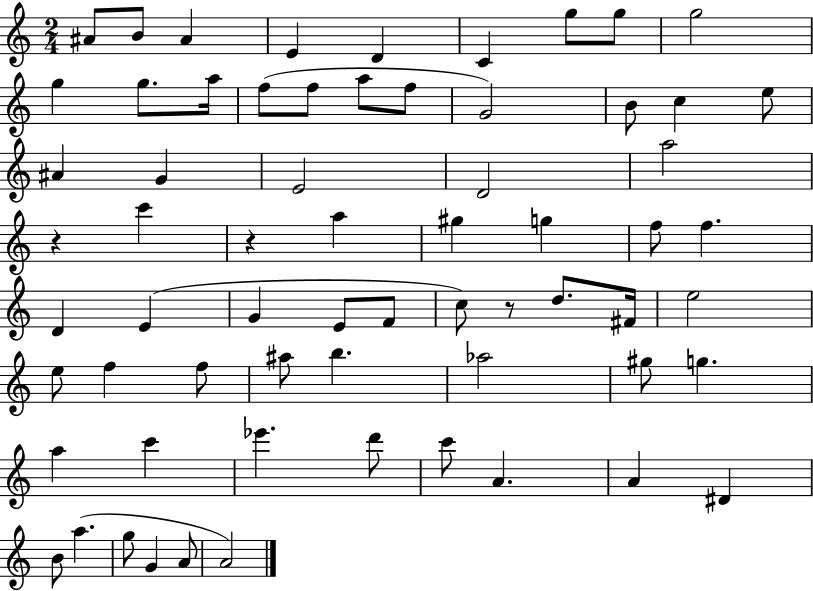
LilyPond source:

{
  \clef treble
  \numericTimeSignature
  \time 2/4
  \key c \major
  ais'8 b'8 ais'4 | e'4 d'4 | c'4 g''8 g''8 | g''2 | \break g''4 g''8. a''16 | f''8( f''8 a''8 f''8 | g'2) | b'8 c''4 e''8 | \break ais'4 g'4 | e'2 | d'2 | a''2 | \break r4 c'''4 | r4 a''4 | gis''4 g''4 | f''8 f''4. | \break d'4 e'4( | g'4 e'8 f'8 | c''8) r8 d''8. fis'16 | e''2 | \break e''8 f''4 f''8 | ais''8 b''4. | aes''2 | gis''8 g''4. | \break a''4 c'''4 | ees'''4. d'''8 | c'''8 a'4. | a'4 dis'4 | \break b'8 a''4.( | g''8 g'4 a'8 | a'2) | \bar "|."
}